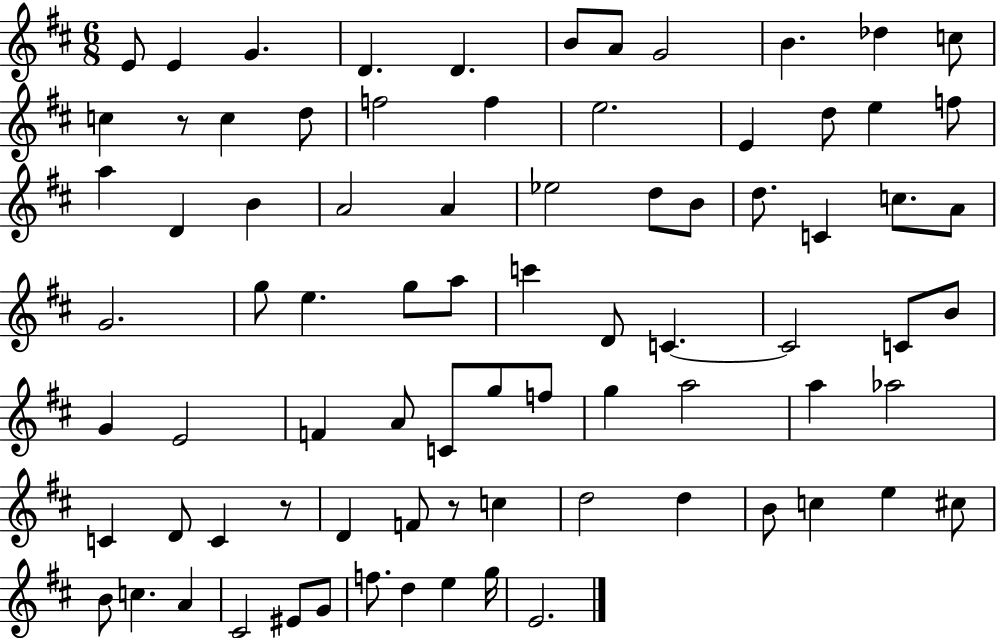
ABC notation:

X:1
T:
M:6/8
L:1/8
K:D
E E2 G3 | D3 D3 | B A G4 | B3 _d2 =c |
=c2 z =c2 d | =f4 =f2 | e6 | E2 d e2 =f |
a2 D2 B2 | A4 A2 | _e4 d B | d3/2 =C2 =c3/2 A |
G6 | g e3 g a | =c'2 D =C3- | =C4 =C B |
G2 E4 | =F2 A =C g =f | g2 a4 | a2 _a4 |
=C2 D =C2 z | D2 =F z =c2 | d4 d2 | B =c2 e2 ^c |
B =c3 A2 | C4 ^E G | =f3/2 d2 e2 g/2 | E6 |]